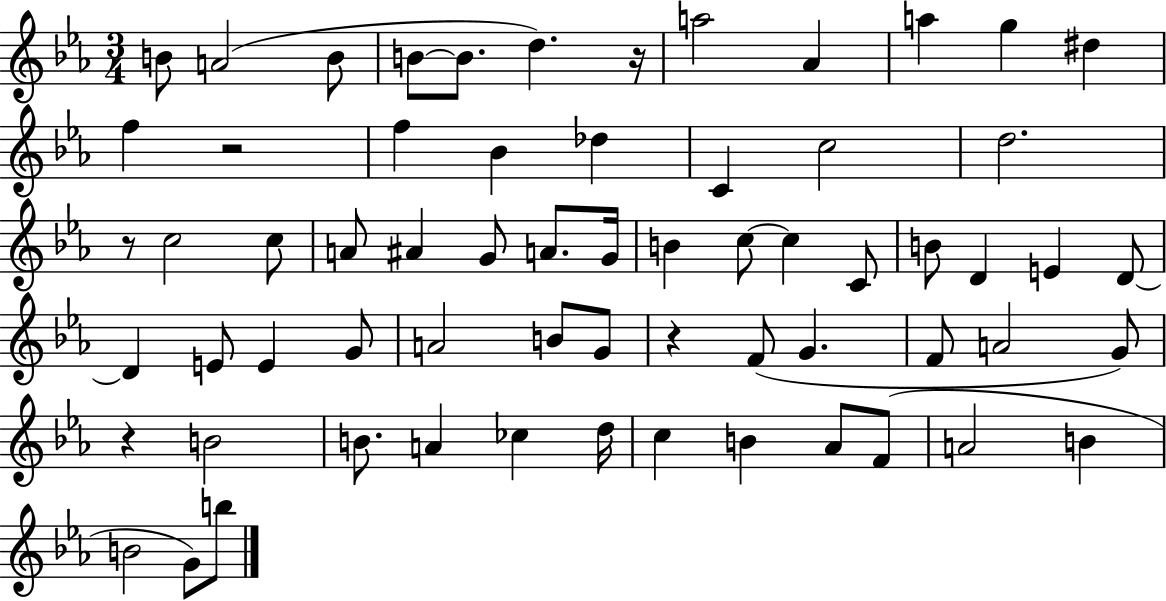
B4/e A4/h B4/e B4/e B4/e. D5/q. R/s A5/h Ab4/q A5/q G5/q D#5/q F5/q R/h F5/q Bb4/q Db5/q C4/q C5/h D5/h. R/e C5/h C5/e A4/e A#4/q G4/e A4/e. G4/s B4/q C5/e C5/q C4/e B4/e D4/q E4/q D4/e D4/q E4/e E4/q G4/e A4/h B4/e G4/e R/q F4/e G4/q. F4/e A4/h G4/e R/q B4/h B4/e. A4/q Cb5/q D5/s C5/q B4/q Ab4/e F4/e A4/h B4/q B4/h G4/e B5/e